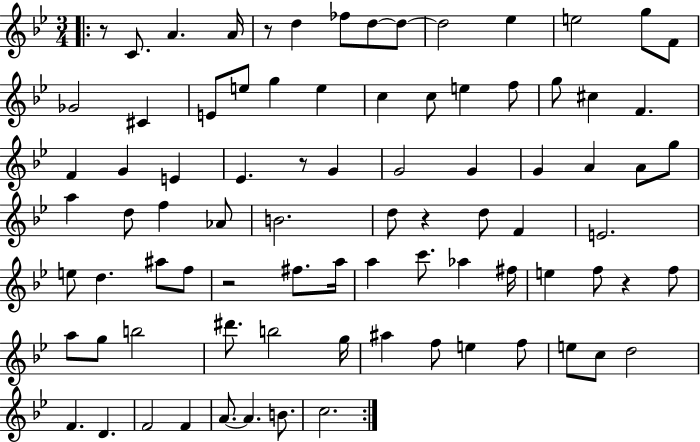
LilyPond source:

{
  \clef treble
  \numericTimeSignature
  \time 3/4
  \key bes \major
  \repeat volta 2 { \bar ".|:" r8 c'8. a'4. a'16 | r8 d''4 fes''8 d''8~ d''8~ | d''2 ees''4 | e''2 g''8 f'8 | \break ges'2 cis'4 | e'8 e''8 g''4 e''4 | c''4 c''8 e''4 f''8 | g''8 cis''4 f'4. | \break f'4 g'4 e'4 | ees'4. r8 g'4 | g'2 g'4 | g'4 a'4 a'8 g''8 | \break a''4 d''8 f''4 aes'8 | b'2. | d''8 r4 d''8 f'4 | e'2. | \break e''8 d''4. ais''8 f''8 | r2 fis''8. a''16 | a''4 c'''8. aes''4 fis''16 | e''4 f''8 r4 f''8 | \break a''8 g''8 b''2 | dis'''8. b''2 g''16 | ais''4 f''8 e''4 f''8 | e''8 c''8 d''2 | \break f'4. d'4. | f'2 f'4 | a'8.~ a'4. b'8. | c''2. | \break }
}